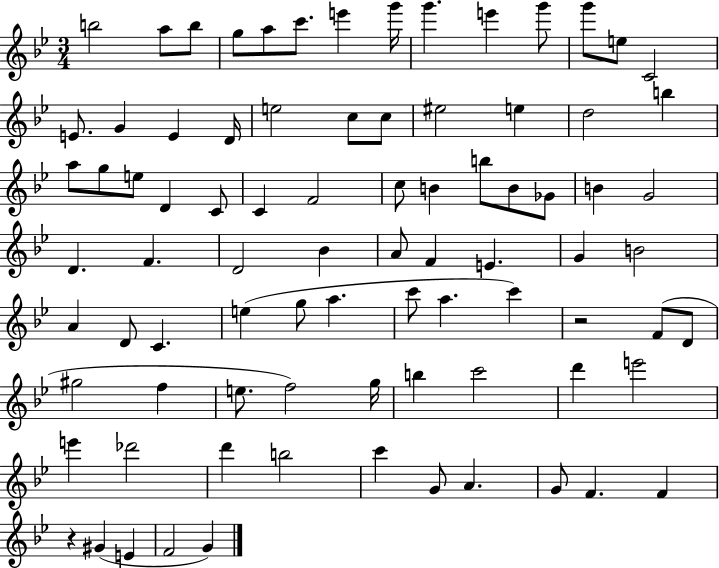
X:1
T:
M:3/4
L:1/8
K:Bb
=b4 a =b | g a c'3/2 =e'2 g'/2 | g'3 =e'2 g' | g' =e C4 |
=E3/2 G2 =E2 D/2 | =e4 c c | ^e4 =e2 | d4 =b2 |
a g =e D2 C | C2 F4 | c =B2 =b =B _G | =B2 G4 |
D3 F3 | D4 B2 | A F2 =E3 | G2 =B4 |
A2 D C3 | (=e2 g a3 | c' a3 c'2) | z4 (F D |
^g4 f2 | =e3/2 f4) g/2 | =b2 c'4 | d'2 =e'4 |
=e'2 _d'4 | d'2 =b4 | c'2 G A3 | G F3 F2 |
z2 (^G2 =E2 | F4 G2) |]